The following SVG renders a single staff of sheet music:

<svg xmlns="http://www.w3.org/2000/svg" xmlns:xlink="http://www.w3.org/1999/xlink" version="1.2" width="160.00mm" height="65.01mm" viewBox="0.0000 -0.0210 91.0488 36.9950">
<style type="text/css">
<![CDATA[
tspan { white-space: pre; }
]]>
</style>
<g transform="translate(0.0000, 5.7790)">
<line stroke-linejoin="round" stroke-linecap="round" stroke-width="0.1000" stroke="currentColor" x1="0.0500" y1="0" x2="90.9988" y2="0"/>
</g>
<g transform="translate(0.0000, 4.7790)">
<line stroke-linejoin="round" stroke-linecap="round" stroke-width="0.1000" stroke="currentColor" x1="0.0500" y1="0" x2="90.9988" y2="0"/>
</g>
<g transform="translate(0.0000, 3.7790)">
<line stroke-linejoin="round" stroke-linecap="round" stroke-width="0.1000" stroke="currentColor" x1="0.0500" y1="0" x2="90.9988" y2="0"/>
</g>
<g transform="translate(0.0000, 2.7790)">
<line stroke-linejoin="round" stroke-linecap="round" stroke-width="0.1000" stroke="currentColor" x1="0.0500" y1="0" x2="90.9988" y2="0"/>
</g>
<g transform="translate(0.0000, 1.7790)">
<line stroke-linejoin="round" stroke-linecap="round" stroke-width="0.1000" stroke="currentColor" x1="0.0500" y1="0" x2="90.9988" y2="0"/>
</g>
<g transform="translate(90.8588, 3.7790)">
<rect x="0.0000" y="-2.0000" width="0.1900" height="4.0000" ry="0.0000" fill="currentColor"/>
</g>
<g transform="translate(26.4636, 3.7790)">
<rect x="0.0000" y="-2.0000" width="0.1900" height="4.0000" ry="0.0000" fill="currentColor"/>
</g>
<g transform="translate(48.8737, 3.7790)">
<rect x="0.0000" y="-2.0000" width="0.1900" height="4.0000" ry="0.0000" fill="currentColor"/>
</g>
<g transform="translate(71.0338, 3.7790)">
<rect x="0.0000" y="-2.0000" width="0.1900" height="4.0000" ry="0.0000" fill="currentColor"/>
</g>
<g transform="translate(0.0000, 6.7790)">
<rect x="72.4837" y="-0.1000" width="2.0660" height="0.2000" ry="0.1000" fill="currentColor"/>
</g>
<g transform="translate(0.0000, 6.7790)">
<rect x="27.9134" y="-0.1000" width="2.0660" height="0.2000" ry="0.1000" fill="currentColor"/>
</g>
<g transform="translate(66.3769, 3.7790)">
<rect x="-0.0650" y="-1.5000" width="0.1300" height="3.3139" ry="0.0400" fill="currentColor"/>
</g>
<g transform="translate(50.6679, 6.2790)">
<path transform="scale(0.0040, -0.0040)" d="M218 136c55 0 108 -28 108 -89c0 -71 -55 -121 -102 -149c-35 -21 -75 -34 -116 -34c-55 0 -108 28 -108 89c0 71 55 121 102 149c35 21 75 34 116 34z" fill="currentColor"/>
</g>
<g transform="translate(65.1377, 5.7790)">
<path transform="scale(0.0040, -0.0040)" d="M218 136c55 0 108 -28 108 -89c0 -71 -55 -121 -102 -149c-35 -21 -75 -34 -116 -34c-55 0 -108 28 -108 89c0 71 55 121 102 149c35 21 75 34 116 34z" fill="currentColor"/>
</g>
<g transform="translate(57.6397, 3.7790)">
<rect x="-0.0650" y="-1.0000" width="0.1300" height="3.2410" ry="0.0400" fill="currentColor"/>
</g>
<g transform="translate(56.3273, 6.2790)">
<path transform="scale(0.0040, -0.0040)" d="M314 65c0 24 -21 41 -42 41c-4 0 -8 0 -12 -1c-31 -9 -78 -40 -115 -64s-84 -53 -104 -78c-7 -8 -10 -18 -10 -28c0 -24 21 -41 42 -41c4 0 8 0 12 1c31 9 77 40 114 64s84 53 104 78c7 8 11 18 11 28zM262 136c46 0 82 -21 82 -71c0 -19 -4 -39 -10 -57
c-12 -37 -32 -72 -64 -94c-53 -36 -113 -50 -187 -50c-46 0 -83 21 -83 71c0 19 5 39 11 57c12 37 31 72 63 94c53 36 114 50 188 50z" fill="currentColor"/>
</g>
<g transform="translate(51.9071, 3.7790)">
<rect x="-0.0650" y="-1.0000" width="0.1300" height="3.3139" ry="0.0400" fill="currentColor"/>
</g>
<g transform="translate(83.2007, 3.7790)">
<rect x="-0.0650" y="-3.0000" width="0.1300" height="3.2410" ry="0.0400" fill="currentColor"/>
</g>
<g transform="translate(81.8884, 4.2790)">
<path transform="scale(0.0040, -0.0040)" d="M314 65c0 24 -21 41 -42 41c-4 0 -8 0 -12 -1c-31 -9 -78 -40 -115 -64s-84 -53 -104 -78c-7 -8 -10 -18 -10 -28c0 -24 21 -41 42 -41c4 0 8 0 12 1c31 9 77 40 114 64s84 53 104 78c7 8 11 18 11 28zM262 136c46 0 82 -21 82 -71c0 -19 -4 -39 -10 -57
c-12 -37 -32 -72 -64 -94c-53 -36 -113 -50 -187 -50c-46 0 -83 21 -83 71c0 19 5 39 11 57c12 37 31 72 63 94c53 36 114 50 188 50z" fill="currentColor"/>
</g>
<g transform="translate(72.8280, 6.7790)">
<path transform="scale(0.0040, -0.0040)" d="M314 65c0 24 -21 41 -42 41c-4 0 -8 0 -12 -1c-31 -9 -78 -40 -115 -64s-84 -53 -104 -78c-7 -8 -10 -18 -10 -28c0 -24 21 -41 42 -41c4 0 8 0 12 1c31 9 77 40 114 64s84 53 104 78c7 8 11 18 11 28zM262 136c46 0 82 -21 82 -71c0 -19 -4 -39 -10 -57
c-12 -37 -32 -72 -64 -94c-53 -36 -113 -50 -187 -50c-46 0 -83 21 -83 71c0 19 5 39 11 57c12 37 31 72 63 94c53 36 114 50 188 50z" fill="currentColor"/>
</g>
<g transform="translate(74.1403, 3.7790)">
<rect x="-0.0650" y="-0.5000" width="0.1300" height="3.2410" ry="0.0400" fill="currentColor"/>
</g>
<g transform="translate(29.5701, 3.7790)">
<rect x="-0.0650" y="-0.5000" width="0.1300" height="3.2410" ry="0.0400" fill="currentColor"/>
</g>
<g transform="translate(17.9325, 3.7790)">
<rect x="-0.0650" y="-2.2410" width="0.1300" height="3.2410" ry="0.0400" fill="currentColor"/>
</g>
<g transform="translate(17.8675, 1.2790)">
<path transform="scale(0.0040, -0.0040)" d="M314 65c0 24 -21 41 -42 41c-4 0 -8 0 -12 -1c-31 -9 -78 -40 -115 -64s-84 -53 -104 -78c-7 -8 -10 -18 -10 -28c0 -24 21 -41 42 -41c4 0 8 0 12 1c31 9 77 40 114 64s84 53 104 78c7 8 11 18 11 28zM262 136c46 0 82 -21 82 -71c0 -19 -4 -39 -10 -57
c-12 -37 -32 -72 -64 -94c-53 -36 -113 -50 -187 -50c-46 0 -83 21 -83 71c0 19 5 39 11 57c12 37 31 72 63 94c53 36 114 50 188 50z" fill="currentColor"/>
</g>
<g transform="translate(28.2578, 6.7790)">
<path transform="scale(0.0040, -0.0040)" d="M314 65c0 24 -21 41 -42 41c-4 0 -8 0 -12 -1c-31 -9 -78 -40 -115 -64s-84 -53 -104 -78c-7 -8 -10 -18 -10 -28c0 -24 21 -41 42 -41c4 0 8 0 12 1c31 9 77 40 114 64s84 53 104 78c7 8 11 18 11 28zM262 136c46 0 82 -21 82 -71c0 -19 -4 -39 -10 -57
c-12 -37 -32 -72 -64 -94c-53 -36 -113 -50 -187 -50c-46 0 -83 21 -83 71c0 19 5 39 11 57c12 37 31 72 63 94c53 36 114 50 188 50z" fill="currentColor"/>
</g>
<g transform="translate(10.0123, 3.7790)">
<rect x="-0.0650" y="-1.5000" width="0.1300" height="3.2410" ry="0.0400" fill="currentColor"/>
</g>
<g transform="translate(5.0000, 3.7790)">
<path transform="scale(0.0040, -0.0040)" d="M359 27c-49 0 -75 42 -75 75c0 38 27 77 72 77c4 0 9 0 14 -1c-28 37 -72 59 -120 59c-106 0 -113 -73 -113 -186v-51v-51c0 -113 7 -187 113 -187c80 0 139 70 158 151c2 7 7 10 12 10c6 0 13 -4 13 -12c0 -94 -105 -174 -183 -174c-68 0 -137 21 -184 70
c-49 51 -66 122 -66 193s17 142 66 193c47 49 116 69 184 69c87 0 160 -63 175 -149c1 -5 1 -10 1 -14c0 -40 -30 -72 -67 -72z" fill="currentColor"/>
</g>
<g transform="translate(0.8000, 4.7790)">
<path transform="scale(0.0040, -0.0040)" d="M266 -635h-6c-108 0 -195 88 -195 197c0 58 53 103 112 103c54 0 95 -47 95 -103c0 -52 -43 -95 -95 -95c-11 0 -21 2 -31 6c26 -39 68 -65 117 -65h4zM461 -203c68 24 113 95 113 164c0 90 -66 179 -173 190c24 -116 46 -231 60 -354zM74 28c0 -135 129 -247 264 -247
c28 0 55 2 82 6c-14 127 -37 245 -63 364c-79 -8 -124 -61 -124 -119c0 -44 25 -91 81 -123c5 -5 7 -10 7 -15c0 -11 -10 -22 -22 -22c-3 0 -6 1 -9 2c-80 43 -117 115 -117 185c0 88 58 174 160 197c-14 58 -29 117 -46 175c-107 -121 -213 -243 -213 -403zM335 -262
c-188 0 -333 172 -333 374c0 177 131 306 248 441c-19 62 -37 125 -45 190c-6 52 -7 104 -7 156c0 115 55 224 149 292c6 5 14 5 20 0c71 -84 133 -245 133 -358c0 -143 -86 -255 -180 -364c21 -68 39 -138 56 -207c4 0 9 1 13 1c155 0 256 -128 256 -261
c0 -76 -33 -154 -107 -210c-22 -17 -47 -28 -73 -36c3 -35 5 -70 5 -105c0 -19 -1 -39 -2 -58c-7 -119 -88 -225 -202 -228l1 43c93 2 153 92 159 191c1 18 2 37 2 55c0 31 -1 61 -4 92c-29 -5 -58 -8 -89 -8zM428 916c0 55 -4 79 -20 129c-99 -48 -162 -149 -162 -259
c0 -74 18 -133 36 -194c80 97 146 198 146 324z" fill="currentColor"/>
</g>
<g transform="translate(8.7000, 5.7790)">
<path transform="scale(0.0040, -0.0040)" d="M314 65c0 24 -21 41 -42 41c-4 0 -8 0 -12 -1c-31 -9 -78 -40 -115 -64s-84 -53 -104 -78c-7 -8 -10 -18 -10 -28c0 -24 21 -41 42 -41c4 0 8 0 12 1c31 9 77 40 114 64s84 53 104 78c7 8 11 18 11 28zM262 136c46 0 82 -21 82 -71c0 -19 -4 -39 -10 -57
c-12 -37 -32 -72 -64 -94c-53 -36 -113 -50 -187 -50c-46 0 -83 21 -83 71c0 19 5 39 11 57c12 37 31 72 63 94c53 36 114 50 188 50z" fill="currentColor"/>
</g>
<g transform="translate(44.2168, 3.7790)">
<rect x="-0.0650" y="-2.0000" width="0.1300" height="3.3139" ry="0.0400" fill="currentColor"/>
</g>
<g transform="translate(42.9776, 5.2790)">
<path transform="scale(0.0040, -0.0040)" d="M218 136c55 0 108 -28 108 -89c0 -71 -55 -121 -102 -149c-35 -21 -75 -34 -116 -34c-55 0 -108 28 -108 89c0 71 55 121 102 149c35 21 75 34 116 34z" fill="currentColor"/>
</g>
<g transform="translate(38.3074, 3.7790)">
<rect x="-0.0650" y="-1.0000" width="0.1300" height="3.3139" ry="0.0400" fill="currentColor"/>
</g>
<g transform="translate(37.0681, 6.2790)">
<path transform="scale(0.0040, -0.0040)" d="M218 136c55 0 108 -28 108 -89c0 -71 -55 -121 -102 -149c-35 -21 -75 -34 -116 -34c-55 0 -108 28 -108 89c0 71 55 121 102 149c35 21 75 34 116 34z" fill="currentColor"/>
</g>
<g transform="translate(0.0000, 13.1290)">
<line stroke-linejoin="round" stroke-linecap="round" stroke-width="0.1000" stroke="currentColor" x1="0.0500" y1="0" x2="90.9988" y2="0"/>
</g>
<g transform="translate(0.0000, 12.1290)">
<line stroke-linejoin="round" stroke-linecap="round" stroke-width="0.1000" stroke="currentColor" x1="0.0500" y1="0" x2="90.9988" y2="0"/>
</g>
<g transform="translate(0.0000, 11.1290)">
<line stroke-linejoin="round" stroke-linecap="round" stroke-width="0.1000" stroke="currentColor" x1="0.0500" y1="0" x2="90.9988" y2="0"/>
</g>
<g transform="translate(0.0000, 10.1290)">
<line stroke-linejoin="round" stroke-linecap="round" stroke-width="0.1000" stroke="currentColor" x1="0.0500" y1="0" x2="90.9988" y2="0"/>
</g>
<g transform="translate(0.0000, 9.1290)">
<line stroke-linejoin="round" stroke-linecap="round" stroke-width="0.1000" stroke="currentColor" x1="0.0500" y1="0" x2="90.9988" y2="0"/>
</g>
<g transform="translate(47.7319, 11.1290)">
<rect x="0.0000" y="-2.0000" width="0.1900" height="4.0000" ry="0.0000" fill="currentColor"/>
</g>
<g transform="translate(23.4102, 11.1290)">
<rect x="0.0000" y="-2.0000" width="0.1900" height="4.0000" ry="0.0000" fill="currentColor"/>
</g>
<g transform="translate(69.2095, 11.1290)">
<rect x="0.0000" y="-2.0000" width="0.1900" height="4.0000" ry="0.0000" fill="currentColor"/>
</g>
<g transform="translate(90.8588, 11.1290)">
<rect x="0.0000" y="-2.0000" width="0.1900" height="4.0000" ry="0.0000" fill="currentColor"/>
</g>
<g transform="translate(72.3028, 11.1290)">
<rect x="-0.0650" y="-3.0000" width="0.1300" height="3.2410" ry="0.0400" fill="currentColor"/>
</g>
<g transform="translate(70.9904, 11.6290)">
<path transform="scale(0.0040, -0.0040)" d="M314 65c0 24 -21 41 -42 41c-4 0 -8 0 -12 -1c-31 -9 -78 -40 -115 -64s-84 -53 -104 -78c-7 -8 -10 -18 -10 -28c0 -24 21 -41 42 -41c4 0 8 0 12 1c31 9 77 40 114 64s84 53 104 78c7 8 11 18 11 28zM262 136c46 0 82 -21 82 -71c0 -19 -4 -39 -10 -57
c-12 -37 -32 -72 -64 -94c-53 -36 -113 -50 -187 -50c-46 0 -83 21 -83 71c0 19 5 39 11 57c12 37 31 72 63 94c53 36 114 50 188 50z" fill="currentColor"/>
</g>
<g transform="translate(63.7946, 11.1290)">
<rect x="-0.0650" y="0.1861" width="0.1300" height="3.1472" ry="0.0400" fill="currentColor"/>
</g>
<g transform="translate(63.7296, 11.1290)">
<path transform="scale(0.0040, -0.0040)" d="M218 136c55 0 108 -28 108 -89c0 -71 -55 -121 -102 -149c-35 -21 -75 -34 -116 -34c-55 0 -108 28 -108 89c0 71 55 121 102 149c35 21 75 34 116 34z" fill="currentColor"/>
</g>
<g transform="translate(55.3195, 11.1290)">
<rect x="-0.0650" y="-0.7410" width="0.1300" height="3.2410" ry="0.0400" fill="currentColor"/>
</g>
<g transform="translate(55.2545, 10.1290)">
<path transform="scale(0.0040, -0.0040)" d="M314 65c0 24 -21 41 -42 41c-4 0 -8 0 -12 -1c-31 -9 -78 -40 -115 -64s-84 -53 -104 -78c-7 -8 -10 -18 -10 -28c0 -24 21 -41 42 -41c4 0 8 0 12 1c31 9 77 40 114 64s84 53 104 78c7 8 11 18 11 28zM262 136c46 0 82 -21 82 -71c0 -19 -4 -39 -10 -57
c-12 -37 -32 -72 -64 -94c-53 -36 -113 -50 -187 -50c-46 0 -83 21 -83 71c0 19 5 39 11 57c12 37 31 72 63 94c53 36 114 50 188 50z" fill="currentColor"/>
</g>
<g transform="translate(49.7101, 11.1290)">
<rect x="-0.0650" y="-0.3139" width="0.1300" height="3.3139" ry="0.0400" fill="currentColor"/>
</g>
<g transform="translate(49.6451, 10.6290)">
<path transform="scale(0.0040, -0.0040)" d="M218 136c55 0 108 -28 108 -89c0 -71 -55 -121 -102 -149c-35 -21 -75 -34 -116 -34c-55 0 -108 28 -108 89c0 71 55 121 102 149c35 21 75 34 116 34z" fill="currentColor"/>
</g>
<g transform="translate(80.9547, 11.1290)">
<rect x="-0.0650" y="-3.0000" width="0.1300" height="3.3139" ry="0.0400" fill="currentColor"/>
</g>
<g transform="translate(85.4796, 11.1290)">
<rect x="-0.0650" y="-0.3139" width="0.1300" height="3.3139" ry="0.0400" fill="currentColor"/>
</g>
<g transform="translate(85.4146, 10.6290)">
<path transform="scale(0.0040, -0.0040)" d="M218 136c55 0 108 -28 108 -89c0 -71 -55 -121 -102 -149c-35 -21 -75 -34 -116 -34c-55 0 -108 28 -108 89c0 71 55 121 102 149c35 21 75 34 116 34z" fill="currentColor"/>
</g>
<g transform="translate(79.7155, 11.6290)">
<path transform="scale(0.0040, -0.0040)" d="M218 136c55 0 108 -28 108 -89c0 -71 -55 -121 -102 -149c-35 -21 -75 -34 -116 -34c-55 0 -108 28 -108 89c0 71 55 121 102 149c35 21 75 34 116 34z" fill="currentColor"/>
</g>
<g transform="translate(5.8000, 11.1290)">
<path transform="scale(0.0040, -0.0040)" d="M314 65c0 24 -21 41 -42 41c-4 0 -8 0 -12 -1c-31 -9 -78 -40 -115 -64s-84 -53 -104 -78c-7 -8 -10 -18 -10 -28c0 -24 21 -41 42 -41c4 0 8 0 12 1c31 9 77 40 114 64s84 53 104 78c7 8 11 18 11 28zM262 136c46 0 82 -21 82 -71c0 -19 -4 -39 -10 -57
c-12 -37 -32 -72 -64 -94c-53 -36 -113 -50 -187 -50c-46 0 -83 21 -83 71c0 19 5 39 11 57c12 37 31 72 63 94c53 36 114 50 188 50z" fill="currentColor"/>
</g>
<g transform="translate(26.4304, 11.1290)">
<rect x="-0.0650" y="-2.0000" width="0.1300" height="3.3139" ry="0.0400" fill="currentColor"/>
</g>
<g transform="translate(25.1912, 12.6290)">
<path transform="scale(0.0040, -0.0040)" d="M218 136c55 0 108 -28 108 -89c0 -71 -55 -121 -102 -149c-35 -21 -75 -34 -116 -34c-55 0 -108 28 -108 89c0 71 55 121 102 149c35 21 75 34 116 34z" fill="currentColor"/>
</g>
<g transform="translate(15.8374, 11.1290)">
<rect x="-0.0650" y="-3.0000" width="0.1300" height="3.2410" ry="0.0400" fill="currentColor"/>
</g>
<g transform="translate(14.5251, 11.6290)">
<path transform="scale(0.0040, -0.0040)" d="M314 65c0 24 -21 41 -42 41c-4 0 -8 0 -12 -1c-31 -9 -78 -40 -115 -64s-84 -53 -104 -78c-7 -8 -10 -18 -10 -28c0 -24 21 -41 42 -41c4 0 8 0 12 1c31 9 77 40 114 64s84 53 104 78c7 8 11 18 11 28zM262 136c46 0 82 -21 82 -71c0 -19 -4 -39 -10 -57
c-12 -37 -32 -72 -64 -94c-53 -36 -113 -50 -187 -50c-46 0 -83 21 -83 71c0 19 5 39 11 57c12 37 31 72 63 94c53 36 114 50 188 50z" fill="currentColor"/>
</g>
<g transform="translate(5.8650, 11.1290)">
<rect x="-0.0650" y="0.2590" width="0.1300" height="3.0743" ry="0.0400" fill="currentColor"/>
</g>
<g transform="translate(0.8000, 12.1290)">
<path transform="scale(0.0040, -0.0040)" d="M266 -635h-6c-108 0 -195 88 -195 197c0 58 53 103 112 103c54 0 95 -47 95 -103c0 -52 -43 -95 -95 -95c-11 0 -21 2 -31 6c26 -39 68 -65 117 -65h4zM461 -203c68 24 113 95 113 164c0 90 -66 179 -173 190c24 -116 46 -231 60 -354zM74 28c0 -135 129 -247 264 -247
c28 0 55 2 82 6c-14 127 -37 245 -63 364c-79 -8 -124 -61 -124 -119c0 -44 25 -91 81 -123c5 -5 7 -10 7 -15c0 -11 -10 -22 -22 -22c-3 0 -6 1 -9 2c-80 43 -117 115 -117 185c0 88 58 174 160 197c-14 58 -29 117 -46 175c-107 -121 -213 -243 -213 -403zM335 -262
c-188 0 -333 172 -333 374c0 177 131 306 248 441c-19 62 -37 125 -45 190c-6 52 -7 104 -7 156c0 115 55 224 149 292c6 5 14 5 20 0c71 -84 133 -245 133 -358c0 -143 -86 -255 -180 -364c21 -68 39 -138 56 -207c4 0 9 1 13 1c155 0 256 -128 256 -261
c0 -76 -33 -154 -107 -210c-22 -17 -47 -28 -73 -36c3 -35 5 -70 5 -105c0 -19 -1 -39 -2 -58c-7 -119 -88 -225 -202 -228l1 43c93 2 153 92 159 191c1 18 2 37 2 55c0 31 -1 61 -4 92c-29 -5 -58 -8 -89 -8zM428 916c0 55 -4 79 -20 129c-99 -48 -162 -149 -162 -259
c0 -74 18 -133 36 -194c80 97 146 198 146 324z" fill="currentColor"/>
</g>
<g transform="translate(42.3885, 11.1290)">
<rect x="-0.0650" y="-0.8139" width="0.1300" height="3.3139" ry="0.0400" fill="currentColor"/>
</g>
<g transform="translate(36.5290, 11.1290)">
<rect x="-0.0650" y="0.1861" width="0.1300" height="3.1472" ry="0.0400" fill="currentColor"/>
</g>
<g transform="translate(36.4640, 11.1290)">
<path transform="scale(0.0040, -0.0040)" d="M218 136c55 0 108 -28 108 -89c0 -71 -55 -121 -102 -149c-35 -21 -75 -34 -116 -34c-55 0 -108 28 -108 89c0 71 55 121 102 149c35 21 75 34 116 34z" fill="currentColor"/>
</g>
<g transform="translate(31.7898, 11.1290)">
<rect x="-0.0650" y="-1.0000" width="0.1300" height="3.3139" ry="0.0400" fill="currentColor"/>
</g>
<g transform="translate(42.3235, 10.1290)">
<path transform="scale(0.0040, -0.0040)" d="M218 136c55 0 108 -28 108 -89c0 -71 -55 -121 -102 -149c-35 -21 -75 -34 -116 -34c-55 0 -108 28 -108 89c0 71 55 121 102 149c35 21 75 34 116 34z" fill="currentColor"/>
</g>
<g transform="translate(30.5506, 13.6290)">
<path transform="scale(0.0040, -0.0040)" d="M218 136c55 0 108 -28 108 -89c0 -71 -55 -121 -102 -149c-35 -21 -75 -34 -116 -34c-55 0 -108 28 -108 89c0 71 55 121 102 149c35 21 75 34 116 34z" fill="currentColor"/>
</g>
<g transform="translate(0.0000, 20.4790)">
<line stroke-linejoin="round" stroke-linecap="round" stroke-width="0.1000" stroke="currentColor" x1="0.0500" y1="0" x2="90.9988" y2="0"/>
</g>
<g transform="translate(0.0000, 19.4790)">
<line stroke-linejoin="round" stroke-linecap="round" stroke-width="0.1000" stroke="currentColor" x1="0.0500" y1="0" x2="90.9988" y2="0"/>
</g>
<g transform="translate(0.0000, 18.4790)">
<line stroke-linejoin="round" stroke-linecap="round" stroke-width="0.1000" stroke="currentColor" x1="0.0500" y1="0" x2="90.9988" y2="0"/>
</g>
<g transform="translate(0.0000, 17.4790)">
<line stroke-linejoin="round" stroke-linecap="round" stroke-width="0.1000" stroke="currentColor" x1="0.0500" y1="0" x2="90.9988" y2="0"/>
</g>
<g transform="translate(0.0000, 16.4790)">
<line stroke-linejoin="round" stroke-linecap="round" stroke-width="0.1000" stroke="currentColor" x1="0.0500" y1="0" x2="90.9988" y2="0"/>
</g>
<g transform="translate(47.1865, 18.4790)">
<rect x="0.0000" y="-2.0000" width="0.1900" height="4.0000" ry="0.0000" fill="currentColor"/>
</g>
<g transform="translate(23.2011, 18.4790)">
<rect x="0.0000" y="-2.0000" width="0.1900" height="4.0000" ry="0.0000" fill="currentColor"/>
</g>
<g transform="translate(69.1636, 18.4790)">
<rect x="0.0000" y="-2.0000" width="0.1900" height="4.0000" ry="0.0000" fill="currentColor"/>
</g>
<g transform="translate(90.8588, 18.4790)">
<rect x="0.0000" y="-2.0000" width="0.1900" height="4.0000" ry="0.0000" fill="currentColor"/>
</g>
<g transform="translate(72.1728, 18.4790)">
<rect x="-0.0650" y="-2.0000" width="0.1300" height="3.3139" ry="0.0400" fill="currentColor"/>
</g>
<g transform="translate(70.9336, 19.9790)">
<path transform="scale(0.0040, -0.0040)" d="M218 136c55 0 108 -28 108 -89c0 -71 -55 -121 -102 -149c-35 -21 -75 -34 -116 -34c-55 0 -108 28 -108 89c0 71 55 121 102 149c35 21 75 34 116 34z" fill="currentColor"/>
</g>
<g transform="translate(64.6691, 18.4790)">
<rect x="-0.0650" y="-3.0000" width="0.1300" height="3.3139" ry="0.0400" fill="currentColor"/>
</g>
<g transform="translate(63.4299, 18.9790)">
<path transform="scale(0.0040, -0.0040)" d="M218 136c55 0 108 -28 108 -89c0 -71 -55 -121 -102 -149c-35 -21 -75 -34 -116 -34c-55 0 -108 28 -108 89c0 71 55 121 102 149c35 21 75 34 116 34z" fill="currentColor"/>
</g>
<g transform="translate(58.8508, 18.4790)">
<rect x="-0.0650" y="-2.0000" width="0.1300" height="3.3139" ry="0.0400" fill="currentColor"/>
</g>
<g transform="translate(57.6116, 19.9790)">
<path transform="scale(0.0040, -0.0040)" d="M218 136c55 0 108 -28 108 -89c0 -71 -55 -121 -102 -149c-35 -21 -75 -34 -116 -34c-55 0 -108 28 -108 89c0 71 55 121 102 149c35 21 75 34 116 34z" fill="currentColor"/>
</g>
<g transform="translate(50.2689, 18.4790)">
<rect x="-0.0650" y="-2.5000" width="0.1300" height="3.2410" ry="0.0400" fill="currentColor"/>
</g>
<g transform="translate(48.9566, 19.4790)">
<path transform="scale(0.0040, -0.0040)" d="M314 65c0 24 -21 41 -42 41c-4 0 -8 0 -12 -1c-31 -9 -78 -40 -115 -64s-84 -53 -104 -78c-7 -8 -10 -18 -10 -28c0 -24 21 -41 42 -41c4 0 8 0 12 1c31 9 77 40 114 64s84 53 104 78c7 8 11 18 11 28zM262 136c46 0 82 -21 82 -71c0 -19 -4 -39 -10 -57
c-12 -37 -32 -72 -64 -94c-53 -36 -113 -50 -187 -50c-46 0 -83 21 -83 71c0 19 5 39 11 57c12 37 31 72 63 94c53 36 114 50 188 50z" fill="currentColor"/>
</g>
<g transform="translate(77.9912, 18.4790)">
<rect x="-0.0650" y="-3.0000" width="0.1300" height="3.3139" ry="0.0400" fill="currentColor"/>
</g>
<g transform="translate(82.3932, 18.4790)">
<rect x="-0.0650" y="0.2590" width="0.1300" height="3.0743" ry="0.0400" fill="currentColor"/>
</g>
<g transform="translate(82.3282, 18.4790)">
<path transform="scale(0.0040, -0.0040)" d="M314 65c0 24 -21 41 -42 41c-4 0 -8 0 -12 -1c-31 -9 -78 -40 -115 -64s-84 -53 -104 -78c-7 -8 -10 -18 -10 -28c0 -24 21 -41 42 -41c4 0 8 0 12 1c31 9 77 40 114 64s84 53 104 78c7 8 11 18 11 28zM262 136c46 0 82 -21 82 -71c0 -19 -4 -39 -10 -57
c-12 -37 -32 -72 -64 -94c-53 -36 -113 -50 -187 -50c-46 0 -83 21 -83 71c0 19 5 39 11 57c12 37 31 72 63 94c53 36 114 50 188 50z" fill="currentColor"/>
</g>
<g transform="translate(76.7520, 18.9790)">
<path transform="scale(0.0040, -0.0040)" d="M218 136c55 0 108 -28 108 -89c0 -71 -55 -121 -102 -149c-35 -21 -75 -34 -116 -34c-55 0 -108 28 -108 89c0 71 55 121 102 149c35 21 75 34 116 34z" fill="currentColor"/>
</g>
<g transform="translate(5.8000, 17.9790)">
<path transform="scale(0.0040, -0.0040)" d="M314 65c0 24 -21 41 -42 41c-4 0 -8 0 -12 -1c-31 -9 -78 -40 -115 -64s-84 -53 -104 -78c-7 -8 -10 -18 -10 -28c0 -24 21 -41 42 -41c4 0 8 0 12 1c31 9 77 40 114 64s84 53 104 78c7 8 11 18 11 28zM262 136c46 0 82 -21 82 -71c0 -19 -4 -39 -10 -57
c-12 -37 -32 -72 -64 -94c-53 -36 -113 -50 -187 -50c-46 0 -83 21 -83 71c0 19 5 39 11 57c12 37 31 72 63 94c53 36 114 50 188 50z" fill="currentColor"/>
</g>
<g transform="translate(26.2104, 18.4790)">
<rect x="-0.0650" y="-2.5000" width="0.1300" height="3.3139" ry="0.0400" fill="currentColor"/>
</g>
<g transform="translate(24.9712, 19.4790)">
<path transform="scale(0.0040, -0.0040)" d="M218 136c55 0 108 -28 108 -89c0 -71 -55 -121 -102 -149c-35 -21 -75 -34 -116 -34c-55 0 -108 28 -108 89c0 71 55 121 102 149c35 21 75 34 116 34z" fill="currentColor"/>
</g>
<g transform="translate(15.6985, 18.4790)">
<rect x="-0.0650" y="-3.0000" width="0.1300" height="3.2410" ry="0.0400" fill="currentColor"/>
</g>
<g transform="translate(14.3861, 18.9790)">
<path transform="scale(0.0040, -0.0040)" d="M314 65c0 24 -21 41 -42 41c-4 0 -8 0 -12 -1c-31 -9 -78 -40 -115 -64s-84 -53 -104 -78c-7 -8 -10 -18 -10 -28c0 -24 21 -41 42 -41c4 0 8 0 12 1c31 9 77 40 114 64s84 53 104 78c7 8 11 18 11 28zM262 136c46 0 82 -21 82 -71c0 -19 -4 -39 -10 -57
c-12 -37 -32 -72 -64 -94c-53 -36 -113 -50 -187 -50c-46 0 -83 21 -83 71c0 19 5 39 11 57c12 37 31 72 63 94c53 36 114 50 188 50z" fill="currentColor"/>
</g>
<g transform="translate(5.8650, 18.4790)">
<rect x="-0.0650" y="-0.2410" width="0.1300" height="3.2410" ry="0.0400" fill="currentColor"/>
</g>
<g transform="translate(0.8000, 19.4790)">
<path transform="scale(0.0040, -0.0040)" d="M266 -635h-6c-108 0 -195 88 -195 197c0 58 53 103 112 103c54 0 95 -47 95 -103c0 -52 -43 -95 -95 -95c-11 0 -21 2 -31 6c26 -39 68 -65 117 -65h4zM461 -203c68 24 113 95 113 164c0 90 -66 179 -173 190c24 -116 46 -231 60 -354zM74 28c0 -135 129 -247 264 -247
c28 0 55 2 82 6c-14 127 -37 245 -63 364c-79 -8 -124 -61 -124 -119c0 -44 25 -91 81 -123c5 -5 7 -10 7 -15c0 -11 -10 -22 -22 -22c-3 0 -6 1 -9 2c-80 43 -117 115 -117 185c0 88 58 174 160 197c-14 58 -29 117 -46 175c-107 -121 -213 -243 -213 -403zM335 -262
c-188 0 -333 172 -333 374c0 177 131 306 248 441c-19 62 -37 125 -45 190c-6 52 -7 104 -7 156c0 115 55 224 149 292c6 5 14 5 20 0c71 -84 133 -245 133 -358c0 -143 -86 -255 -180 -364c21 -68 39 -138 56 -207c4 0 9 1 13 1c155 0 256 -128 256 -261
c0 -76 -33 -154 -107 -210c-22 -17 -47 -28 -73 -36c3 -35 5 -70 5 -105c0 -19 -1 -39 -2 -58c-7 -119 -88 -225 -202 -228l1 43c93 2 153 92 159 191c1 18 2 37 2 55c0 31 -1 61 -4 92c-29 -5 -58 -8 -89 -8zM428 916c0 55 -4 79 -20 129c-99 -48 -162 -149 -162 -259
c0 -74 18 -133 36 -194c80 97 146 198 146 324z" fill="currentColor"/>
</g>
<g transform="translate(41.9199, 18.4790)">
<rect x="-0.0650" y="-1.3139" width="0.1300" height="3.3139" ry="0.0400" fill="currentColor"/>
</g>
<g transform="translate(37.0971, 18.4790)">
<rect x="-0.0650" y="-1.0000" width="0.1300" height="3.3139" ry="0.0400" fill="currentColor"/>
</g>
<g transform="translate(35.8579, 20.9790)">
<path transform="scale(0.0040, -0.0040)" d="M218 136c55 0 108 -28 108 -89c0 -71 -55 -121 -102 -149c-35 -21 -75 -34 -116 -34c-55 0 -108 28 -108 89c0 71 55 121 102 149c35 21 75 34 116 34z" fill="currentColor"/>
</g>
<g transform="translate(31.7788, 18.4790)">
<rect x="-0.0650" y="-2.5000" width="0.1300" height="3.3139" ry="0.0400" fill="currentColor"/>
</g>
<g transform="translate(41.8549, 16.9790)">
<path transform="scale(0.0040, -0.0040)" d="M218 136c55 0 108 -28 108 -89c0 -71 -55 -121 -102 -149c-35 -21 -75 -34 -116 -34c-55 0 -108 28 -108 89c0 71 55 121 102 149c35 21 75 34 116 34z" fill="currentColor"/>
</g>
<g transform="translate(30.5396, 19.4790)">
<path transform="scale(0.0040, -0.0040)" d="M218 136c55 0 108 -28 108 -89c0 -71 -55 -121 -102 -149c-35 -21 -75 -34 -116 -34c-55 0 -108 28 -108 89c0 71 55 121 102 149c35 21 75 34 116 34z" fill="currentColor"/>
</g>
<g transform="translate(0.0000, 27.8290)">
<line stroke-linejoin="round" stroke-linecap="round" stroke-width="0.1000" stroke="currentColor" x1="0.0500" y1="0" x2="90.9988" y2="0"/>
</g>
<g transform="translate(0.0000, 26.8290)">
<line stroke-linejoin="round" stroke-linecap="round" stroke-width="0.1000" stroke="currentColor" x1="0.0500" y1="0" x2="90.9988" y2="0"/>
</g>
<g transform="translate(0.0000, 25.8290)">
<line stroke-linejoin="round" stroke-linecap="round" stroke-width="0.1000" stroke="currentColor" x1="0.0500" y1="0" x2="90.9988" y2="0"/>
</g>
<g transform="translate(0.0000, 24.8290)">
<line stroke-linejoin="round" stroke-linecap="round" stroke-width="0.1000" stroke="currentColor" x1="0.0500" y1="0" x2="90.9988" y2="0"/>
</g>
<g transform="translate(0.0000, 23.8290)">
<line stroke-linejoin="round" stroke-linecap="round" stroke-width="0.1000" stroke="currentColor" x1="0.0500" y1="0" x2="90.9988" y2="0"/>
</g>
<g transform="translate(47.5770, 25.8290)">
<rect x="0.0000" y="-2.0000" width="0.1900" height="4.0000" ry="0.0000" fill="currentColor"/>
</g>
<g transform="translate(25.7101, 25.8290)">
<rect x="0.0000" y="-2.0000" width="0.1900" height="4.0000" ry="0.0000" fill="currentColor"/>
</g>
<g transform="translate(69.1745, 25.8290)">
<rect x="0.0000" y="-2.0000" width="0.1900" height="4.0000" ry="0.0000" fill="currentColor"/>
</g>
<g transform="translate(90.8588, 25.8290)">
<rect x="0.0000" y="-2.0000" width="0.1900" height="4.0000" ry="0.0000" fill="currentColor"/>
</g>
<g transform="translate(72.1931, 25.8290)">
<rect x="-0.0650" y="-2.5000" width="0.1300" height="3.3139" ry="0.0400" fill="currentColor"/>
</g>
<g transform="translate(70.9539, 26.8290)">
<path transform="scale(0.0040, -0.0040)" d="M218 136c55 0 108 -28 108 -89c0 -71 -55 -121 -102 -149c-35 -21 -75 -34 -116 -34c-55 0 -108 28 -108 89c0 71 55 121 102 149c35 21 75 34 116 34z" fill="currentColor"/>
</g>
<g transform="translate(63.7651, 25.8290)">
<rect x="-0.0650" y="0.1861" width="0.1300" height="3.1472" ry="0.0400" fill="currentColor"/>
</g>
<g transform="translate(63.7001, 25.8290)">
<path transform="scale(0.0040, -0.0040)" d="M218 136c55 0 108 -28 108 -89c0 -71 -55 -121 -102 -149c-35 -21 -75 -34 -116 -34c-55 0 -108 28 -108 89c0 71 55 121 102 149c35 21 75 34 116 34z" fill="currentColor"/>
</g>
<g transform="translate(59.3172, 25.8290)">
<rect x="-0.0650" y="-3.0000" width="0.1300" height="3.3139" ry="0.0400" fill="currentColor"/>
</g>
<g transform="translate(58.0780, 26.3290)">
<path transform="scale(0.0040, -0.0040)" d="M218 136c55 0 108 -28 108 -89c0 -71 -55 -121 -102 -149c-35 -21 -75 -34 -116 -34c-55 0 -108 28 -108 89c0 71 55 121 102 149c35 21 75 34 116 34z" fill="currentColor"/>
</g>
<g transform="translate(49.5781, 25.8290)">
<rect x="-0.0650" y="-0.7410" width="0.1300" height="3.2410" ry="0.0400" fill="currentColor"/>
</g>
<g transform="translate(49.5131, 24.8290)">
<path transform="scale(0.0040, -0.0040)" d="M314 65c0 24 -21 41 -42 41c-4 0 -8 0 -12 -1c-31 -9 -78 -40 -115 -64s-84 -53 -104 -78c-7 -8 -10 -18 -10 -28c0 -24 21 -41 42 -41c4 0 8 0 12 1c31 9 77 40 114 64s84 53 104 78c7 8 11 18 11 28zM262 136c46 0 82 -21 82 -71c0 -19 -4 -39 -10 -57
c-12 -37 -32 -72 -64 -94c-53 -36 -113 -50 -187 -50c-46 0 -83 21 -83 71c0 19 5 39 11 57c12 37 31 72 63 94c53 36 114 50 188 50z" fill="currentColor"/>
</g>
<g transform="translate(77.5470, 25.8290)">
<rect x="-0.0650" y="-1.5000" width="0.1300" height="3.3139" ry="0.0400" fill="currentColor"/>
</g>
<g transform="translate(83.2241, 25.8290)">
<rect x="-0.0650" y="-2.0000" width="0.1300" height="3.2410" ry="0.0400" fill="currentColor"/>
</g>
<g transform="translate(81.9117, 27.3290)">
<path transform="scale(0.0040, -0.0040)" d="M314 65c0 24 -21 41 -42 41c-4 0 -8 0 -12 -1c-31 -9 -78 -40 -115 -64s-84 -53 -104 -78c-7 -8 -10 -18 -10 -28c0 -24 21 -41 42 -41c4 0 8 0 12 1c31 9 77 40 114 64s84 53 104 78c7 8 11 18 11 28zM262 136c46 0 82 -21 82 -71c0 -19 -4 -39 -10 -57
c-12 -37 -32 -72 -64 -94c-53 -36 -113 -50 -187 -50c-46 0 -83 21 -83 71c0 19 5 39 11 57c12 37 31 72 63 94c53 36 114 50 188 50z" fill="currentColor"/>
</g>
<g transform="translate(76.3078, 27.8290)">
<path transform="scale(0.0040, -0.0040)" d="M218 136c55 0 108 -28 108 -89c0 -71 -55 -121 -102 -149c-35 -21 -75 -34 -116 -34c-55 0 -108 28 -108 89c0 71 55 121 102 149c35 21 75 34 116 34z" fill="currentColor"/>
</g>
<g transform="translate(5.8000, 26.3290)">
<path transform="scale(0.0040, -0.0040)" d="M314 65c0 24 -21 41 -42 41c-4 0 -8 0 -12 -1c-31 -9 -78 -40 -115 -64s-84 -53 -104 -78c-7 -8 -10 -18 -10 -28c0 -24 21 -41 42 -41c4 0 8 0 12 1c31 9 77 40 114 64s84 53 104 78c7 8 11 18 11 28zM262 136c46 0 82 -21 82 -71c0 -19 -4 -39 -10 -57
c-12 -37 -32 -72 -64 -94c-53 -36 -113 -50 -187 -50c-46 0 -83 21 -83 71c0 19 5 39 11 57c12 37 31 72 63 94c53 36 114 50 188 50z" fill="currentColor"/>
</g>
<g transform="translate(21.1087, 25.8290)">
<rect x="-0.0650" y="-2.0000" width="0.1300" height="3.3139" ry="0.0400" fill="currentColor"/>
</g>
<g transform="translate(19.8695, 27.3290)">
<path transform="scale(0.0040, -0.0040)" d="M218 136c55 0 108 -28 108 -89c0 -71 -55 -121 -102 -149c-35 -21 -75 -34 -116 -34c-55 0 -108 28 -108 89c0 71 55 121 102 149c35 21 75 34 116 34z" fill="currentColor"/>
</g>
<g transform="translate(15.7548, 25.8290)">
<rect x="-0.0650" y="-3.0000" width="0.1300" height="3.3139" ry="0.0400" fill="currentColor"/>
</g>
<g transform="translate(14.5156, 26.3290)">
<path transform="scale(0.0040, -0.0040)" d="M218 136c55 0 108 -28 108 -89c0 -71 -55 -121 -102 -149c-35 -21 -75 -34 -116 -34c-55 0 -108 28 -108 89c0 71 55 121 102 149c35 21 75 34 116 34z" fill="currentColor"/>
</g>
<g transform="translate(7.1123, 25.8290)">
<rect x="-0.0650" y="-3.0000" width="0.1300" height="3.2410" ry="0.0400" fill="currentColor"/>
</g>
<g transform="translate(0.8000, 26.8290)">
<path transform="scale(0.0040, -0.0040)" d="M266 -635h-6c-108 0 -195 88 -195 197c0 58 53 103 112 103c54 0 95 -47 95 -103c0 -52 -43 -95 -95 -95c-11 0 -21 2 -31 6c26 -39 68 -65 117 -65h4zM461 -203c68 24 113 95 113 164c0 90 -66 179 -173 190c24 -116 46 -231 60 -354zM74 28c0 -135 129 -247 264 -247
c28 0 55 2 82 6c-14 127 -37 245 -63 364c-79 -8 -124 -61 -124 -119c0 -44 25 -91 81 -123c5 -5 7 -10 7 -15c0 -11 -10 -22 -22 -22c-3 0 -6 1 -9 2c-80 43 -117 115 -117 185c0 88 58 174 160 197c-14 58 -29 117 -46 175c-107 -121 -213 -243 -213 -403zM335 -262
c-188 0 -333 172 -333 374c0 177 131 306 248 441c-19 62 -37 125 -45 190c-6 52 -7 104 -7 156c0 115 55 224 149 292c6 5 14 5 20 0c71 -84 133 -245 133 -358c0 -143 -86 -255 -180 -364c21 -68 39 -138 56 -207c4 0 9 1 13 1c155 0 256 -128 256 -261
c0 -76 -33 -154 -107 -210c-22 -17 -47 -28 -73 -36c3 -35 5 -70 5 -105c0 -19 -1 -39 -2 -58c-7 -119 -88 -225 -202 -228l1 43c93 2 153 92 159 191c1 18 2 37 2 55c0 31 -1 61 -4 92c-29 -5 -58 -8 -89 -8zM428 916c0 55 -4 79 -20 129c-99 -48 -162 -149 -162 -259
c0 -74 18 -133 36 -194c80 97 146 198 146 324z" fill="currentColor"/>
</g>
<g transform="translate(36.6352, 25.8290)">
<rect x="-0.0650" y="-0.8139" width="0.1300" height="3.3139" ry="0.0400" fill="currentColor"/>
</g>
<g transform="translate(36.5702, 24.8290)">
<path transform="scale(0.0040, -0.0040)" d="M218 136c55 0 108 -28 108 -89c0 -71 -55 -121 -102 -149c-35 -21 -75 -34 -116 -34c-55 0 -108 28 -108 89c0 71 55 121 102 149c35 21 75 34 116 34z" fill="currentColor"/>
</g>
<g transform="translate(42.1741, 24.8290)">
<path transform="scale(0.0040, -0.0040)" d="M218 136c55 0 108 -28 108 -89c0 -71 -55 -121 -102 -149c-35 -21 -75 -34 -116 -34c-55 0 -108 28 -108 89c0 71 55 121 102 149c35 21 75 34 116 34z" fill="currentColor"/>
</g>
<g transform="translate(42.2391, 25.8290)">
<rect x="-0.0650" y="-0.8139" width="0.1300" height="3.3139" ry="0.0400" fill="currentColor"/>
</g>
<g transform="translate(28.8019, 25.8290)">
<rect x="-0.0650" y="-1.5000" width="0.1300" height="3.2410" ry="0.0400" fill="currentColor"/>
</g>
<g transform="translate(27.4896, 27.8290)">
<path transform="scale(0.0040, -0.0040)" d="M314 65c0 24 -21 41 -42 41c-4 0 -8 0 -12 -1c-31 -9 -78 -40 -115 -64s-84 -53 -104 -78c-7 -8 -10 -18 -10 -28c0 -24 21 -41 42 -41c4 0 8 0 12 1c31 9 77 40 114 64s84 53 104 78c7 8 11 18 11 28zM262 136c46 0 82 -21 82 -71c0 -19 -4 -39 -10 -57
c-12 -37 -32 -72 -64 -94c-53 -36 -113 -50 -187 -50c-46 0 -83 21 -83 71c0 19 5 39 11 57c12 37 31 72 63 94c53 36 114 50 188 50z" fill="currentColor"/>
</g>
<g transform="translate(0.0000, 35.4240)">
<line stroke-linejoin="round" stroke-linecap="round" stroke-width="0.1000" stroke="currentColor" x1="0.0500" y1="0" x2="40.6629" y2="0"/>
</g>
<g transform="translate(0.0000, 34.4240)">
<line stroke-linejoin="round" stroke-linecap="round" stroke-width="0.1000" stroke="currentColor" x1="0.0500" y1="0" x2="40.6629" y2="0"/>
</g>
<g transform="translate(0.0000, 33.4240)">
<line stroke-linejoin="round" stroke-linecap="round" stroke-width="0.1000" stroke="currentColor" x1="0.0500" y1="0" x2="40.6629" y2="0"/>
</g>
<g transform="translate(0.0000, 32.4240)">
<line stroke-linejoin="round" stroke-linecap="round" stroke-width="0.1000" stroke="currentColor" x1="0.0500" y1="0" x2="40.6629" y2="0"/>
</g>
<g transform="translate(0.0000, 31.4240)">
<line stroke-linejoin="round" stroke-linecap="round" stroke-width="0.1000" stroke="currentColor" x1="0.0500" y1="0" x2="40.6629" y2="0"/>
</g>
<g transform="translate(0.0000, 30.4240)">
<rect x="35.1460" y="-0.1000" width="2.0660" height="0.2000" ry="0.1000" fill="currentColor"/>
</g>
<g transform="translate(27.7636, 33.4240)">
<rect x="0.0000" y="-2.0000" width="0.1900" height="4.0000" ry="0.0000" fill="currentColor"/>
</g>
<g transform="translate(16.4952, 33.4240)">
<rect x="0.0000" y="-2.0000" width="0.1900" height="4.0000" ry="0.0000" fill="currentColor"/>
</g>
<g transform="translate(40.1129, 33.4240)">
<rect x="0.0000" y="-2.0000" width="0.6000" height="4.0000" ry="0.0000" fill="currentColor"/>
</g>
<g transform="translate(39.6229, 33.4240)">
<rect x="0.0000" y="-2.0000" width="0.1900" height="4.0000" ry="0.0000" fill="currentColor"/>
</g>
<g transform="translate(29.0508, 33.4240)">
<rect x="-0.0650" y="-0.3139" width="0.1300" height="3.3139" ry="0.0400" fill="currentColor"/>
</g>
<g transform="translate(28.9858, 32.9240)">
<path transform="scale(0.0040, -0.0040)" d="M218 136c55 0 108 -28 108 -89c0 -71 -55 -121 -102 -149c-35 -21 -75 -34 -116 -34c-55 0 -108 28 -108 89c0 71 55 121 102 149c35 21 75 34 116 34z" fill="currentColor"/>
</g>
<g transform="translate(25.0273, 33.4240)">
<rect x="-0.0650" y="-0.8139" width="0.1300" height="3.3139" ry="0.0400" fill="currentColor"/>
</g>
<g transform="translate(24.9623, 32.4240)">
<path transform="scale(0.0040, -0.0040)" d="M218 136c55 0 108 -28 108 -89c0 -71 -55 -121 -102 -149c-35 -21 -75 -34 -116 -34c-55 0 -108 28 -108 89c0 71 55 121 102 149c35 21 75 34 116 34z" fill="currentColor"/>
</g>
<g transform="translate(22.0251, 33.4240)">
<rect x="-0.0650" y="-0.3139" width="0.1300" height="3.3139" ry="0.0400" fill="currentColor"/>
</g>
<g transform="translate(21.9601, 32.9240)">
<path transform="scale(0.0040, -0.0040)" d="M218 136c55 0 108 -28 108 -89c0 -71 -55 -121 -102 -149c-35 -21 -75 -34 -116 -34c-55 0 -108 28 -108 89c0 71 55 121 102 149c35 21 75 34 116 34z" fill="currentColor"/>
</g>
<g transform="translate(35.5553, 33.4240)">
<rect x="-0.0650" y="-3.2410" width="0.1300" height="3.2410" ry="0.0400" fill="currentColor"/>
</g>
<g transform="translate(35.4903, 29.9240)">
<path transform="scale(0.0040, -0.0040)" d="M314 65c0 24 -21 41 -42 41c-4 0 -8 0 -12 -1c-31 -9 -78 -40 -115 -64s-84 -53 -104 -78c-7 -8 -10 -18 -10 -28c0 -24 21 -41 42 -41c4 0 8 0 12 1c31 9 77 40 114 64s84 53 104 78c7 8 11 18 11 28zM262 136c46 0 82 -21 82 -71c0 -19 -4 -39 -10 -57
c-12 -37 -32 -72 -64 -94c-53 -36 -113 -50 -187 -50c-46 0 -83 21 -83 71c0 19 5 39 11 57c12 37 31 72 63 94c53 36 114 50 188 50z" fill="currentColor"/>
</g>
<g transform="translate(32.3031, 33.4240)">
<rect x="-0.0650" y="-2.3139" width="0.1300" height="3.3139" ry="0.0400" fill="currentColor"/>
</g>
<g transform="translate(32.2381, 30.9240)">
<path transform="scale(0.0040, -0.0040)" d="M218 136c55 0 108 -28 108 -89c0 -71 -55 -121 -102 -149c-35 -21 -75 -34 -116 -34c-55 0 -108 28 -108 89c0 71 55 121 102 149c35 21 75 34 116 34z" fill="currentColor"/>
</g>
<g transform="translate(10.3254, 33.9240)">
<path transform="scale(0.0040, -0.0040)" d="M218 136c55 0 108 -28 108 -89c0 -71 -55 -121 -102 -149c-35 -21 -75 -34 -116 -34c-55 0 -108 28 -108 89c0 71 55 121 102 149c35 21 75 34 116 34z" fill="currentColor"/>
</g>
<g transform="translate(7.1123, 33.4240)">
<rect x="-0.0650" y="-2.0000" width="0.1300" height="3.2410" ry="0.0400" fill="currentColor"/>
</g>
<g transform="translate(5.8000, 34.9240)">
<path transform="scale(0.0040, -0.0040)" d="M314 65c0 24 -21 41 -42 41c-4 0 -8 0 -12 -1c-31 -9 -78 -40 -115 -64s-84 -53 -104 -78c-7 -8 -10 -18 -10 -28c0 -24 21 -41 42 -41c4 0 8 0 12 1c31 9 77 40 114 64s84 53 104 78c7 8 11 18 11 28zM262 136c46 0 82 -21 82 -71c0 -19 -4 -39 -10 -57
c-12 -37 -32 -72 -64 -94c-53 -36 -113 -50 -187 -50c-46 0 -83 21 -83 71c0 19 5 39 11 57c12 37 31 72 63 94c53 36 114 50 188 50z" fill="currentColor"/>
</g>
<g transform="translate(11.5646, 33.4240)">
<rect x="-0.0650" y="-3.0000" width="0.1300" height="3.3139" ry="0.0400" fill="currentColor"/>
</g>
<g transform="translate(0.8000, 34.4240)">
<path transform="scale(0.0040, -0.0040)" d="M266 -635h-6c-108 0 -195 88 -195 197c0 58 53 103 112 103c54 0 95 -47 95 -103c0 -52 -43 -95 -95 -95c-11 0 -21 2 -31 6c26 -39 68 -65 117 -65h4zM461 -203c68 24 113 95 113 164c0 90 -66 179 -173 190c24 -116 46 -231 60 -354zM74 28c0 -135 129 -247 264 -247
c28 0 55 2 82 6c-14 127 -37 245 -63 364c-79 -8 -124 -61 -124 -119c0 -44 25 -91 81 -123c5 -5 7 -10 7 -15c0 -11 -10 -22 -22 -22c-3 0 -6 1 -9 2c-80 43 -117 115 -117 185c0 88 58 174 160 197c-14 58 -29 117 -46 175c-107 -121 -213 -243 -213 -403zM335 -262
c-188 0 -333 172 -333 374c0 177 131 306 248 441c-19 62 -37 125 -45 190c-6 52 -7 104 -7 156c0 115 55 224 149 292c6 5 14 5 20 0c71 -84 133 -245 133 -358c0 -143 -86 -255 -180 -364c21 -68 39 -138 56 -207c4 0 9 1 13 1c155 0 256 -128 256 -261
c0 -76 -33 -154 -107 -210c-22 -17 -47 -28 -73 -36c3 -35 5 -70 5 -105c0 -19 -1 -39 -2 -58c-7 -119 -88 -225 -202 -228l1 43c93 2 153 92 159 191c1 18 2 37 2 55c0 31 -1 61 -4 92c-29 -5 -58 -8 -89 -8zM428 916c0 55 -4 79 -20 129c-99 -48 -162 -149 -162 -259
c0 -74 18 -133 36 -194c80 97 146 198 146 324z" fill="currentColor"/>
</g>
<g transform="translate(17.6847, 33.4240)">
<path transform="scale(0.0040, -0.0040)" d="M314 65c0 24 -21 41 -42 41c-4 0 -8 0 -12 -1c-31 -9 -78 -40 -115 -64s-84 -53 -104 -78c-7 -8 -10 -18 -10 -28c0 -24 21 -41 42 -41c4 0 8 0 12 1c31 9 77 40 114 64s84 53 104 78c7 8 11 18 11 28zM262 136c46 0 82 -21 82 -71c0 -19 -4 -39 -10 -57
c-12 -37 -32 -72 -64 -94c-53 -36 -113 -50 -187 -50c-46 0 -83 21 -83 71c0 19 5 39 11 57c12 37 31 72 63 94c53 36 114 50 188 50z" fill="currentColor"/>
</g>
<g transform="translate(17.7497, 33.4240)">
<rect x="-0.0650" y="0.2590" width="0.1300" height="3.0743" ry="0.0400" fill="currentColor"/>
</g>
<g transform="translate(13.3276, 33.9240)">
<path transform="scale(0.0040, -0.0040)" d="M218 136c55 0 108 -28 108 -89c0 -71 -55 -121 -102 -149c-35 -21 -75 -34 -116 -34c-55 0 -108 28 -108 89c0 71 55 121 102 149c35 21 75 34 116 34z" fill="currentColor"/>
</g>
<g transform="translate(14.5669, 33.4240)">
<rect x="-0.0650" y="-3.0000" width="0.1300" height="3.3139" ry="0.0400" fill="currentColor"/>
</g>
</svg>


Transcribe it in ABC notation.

X:1
T:
M:C
L:1/8
K:C
E4 g4 | C4 D2 F2 | D2 D4 E2 | C4 A4 |
B4 A4 | F2 D2 B2 d2 | c2 d4 B2 | A4 A2 c2 |
c4 A4 | G2 G2 D2 e2 | G4 F2 A2 | F2 A2 B4 |
A4 A2 F2 | E4 d2 d2 | d4 A2 B2 | G2 E2 F4 |
F4 A2 A2 | B4 c2 d2 | c2 g2 b4 |]